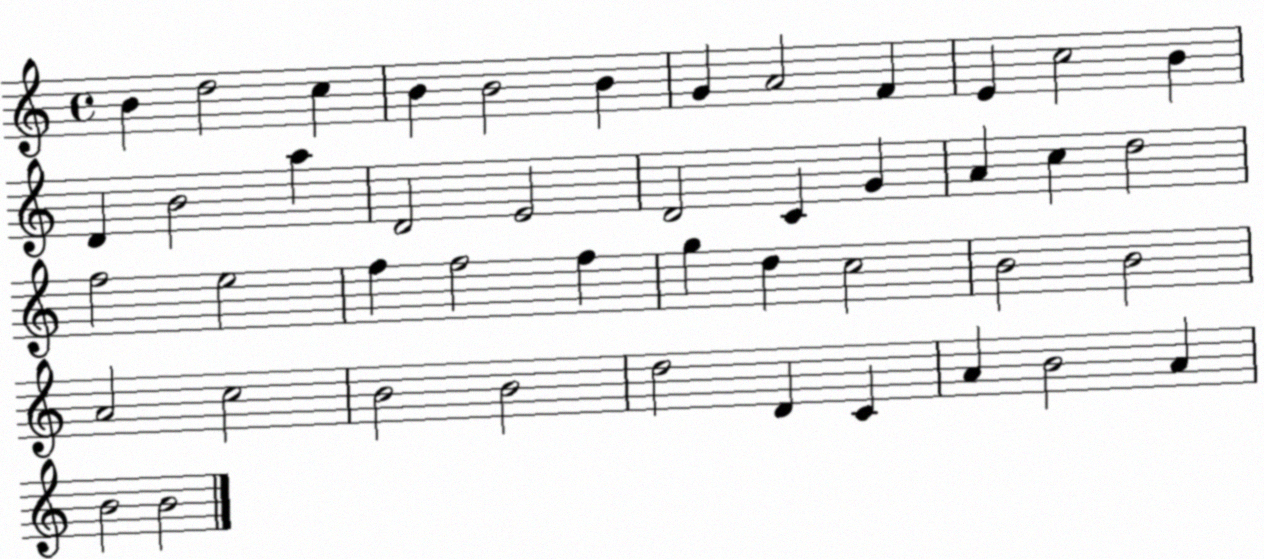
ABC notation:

X:1
T:
M:C
L:1/8
K:C
B2 d4 c2 | B2 B4 B2 | G2 A4 F2 | E2 c4 B2 |
D2 B4 a2 | D4 E4 | D4 C2 G2 | A2 c2 d4 |
f4 e4 | f2 f4 f2 | g2 d2 c4 | B4 B4 |
A4 c4 | B4 B4 | d4 D2 C2 | A2 B4 A2 |
B4 B4 |]